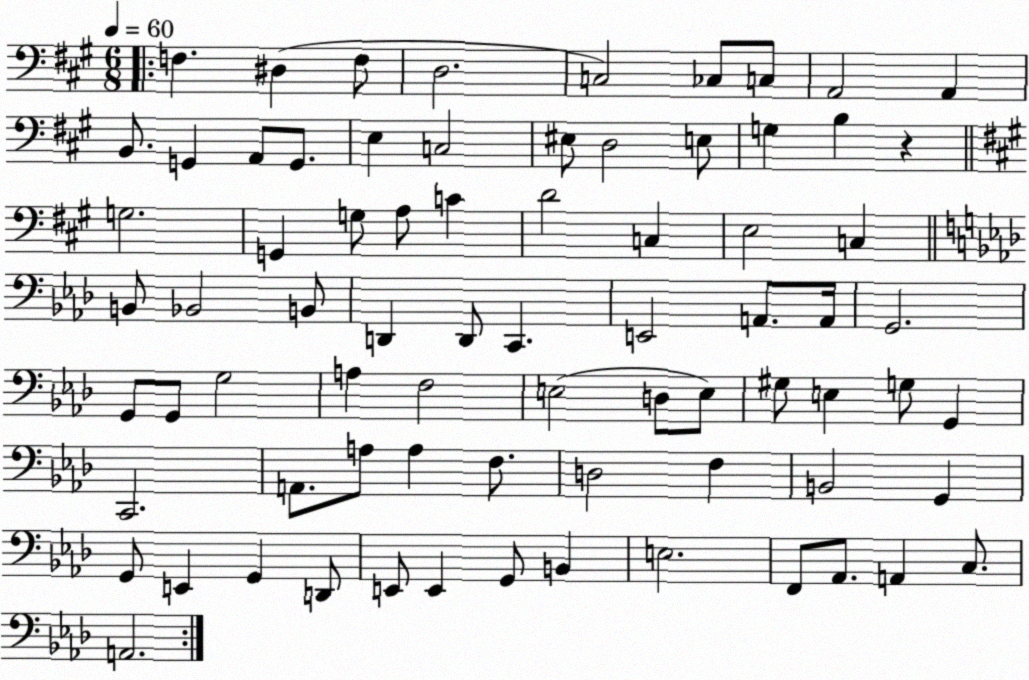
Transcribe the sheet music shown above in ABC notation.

X:1
T:
M:6/8
L:1/8
Q:1/4=60
K:A clef=bass
|: =F,3 (^D,2 =F, | D,6 | =C,4) _C, =C, | A,,4 A,,2 |
B,,3/2 =G,,2 A,, =G,,3/2 | E,2 =C,4 | ^E, D,4 =E, | =G,2 B,2 z2 ||
K:A clef=bass
=G,6 | =G,,2 =G, A, =C2 | D4 =C,2 | E,4 =C,2 ||
K:Fm clef=bass
=B,, _B,,4 =B,, | =D,,2 =D,, C,,3 | =E,,4 =A,,3/2 =A,,/2 | G,,6 |
G,, G,, G,4 | =A,2 F,4 | (=E,4 =D, =E,) | ^G, =E,2 =G, =G,,2 |
C,,6 | =A,,3/2 =A, =A,2 F,3/2 | =D,4 F,2 | =B,,4 G,,2 |
G,, =E,,2 G,,2 =D,, | =E,, =E,,2 G,, =B,,2 | =E,6 | F,, A,,3/2 =A,,2 C,3/2 |
=A,,6 :|